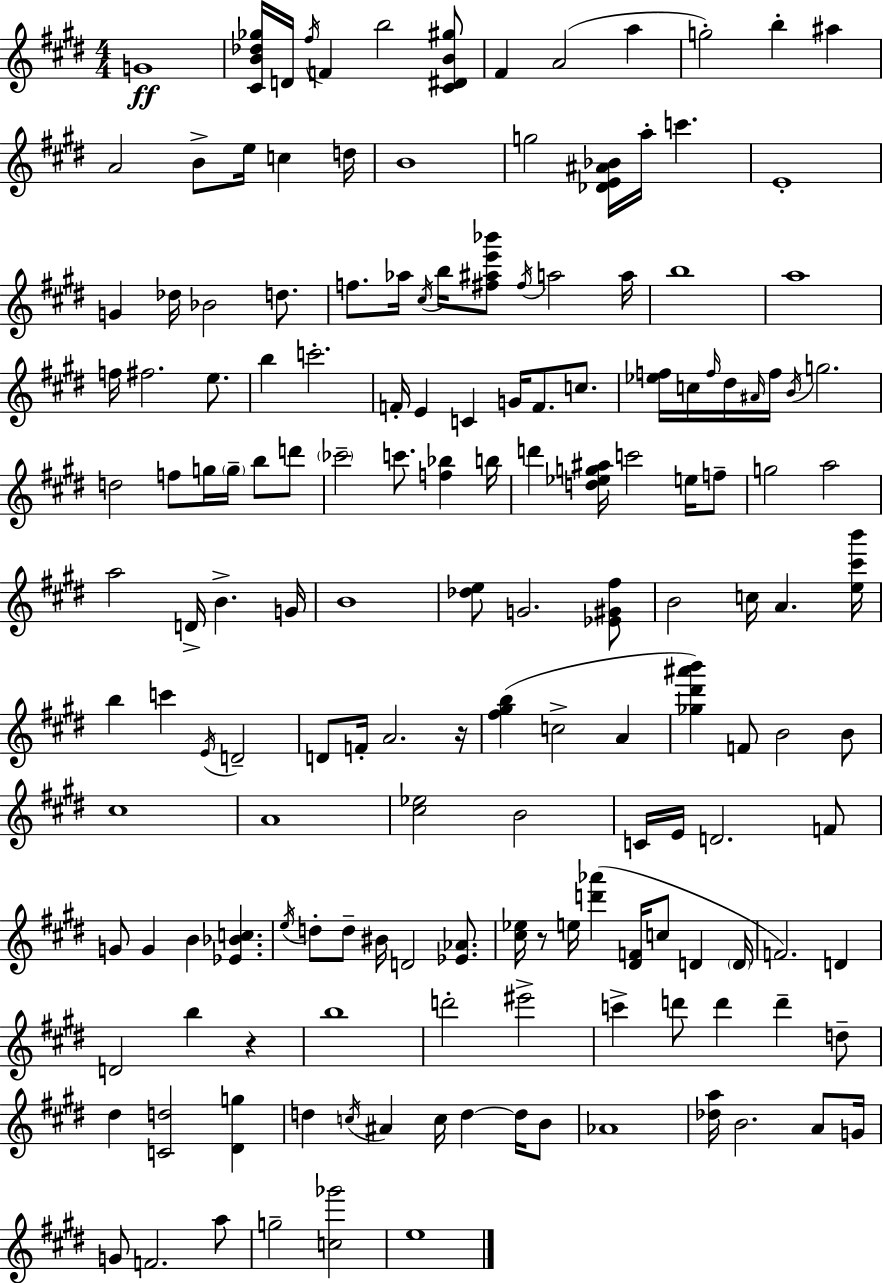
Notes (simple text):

G4/w [C#4,B4,Db5,Gb5]/s D4/s {F#5/s} F4/q B5/h [C#4,D#4,B4,G#5]/e F#4/q A4/h A5/q G5/h B5/q A#5/q A4/h B4/e E5/s C5/q D5/s B4/w G5/h [Db4,E4,A#4,Bb4]/s A5/s C6/q. E4/w G4/q Db5/s Bb4/h D5/e. F5/e. Ab5/s {C#5/s} B5/s [F#5,A#5,E6,Bb6]/e {F#5/s} A5/h A5/s B5/w A5/w F5/s F#5/h. E5/e. B5/q C6/h. F4/s E4/q C4/q G4/s F4/e. C5/e. [Eb5,F5]/s C5/s {F5/s} D#5/s {A#4/s} F5/s {B4/s} G5/h. D5/h F5/e G5/s G5/s B5/e D6/e Cb6/h C6/e. [F5,Bb5]/q B5/s D6/q [D5,Eb5,G5,A#5]/s C6/h E5/s F5/e G5/h A5/h A5/h D4/s B4/q. G4/s B4/w [Db5,E5]/e G4/h. [Eb4,G#4,F#5]/e B4/h C5/s A4/q. [E5,C#6,B6]/s B5/q C6/q {E4/s} D4/h D4/e F4/s A4/h. R/s [F#5,G#5,B5]/q C5/h A4/q [Gb5,D#6,A#6,B6]/q F4/e B4/h B4/e C#5/w A4/w [C#5,Eb5]/h B4/h C4/s E4/s D4/h. F4/e G4/e G4/q B4/q [Eb4,Bb4,C5]/q. {E5/s} D5/e D5/e B#4/s D4/h [Eb4,Ab4]/e. [C#5,Eb5]/s R/e E5/s [D6,Ab6]/q [D#4,F4]/s C5/e D4/q D4/s F4/h. D4/q D4/h B5/q R/q B5/w D6/h E#6/h C6/q D6/e D6/q D6/q D5/e D#5/q [C4,D5]/h [D#4,G5]/q D5/q {C5/s} A#4/q C5/s D5/q D5/s B4/e Ab4/w [Db5,A5]/s B4/h. A4/e G4/s G4/e F4/h. A5/e G5/h [C5,Gb6]/h E5/w